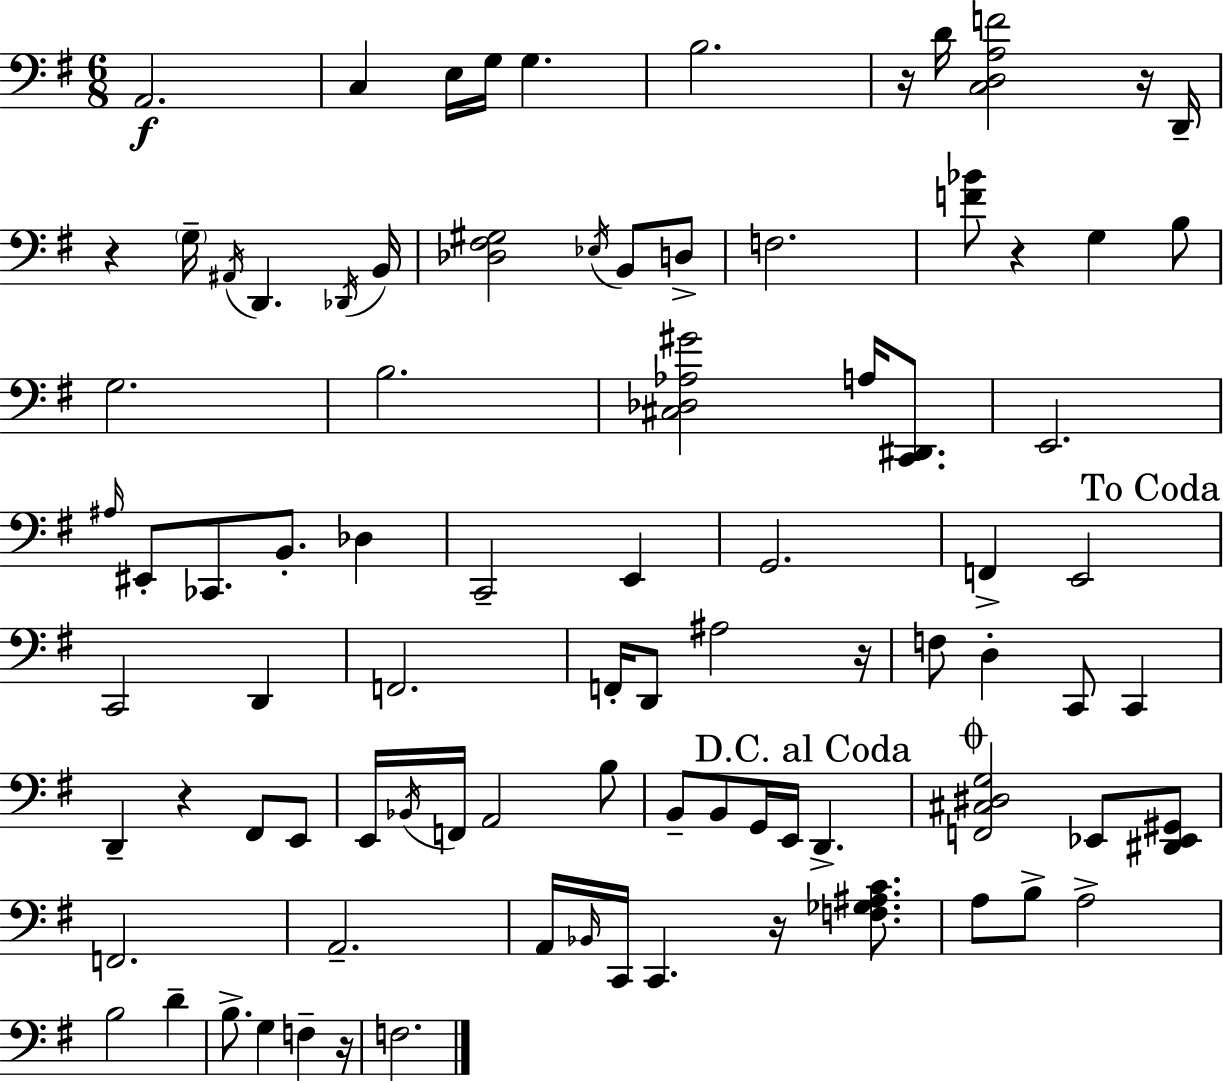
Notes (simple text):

A2/h. C3/q E3/s G3/s G3/q. B3/h. R/s D4/s [C3,D3,A3,F4]/h R/s D2/s R/q G3/s {A#2/s} D2/q. {Db2/s} B2/s [Db3,F#3,G#3]/h {Eb3/s} B2/e D3/e F3/h. [F4,Bb4]/e R/q G3/q B3/e G3/h. B3/h. [C#3,Db3,Ab3,G#4]/h A3/s [C2,D#2]/e. E2/h. {A#3/s} E#2/e Cb2/e. B2/e. Db3/q C2/h E2/q G2/h. F2/q E2/h C2/h D2/q F2/h. F2/s D2/e A#3/h R/s F3/e D3/q C2/e C2/q D2/q R/q F#2/e E2/e E2/s {Bb2/s} F2/s A2/h B3/e B2/e B2/e G2/s E2/s D2/q. [F2,C#3,D#3,G3]/h Eb2/e [D#2,Eb2,G#2]/e F2/h. A2/h. A2/s {Bb2/s} C2/s C2/q. R/s [F3,Gb3,A#3,C4]/e. A3/e B3/e A3/h B3/h D4/q B3/e. G3/q F3/q R/s F3/h.